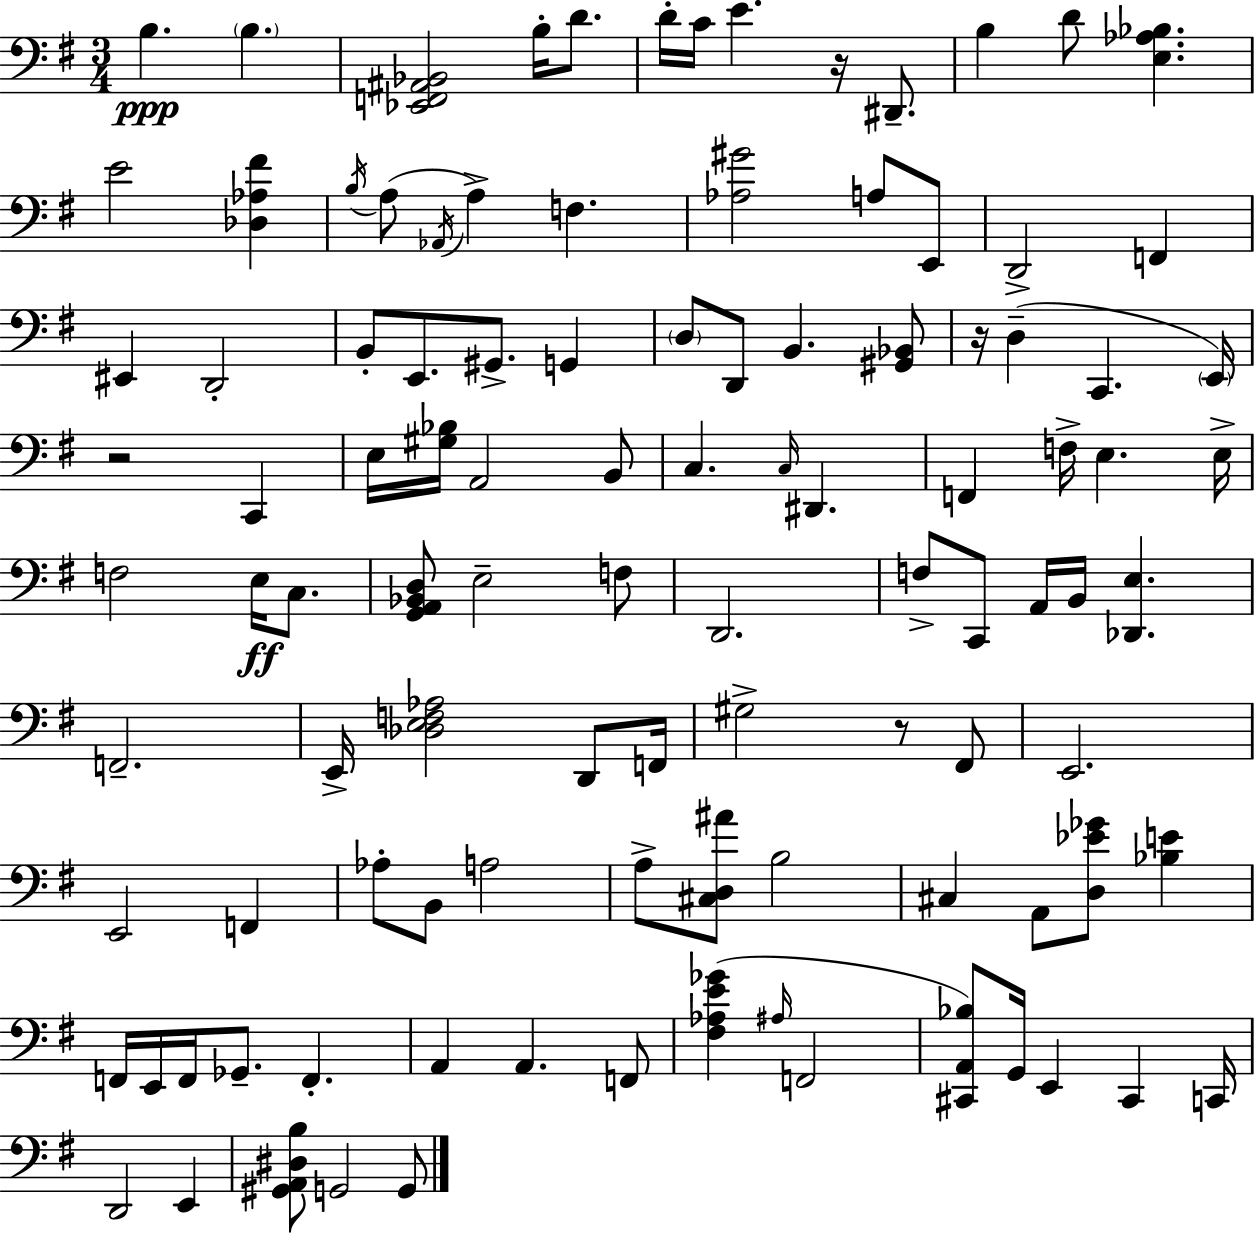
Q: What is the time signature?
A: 3/4